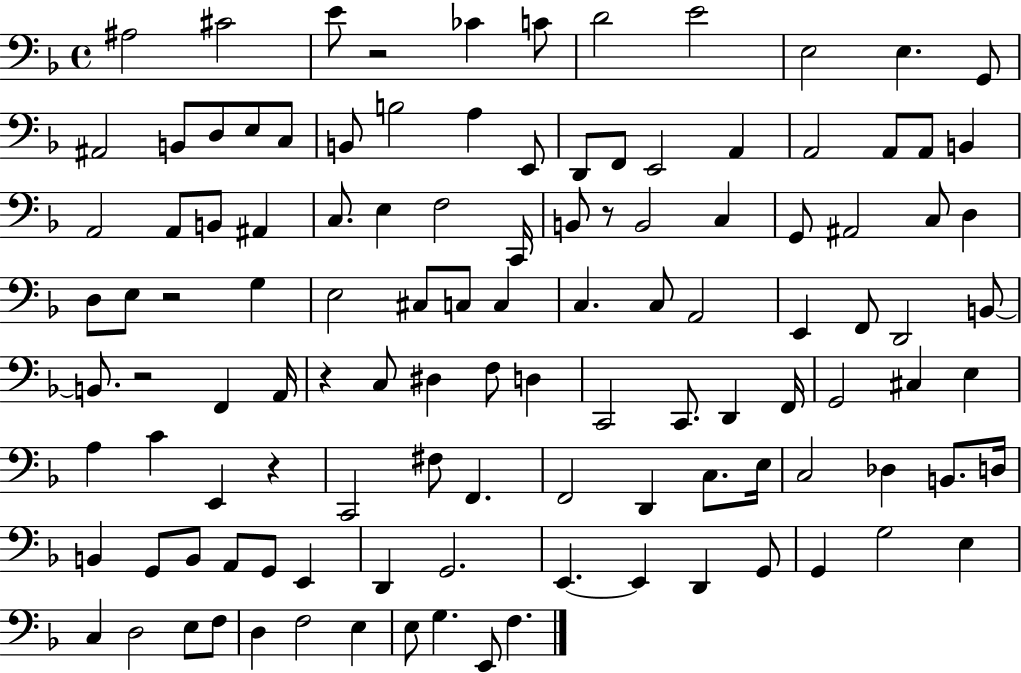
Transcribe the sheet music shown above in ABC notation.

X:1
T:
M:C
L:1/8
K:F clef=bass
^A,4 ^C4 | E z4 _C2 =C | D4 E4 | E,4 E,3 G,, |
^A,,4 =B,, D, E, C, | =B,, =B,4 A,2 E,, | D,, F,, E,,4 A,,2 | A,,4 A,, A,, =B,,2 |
A,,4 A,, =B,, ^A,,2 | C,3/2 E,2 F,4 C,,/2 | =B,, z =B,,4 C,2 | G,, ^A,,4 C, D,2 |
D, E, z4 G,2 | E,4 ^C, =C, =C,2 | C,3 C, A,,4 | E,,2 F,, D,,4 =B,,- |
=B,,3/2 z4 F,,2 A,,/2 | z2 C, ^D,2 F, =D,2 | C,,4 C,,3/2 D,,2 F,,/2 | G,,4 ^C,2 E,2 |
A,2 C2 E,,2 z2 | C,,4 ^F, =F,,3 | F,,4 D,,2 C,3/2 E,/2 | C,4 _D,2 =B,,3/2 =D,/2 |
=B,,2 G,, =B,, A,, G,, E,,2 | D,,2 G,,6 | E,,3- E,,2 D,,2 G,, | G,,2 G,4 E,2 |
C,2 D,4 E, F, | D,2 F,4 E,2 | E, G,3 E,, F,3 |]